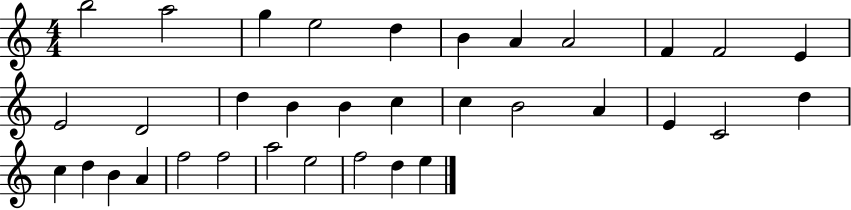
{
  \clef treble
  \numericTimeSignature
  \time 4/4
  \key c \major
  b''2 a''2 | g''4 e''2 d''4 | b'4 a'4 a'2 | f'4 f'2 e'4 | \break e'2 d'2 | d''4 b'4 b'4 c''4 | c''4 b'2 a'4 | e'4 c'2 d''4 | \break c''4 d''4 b'4 a'4 | f''2 f''2 | a''2 e''2 | f''2 d''4 e''4 | \break \bar "|."
}